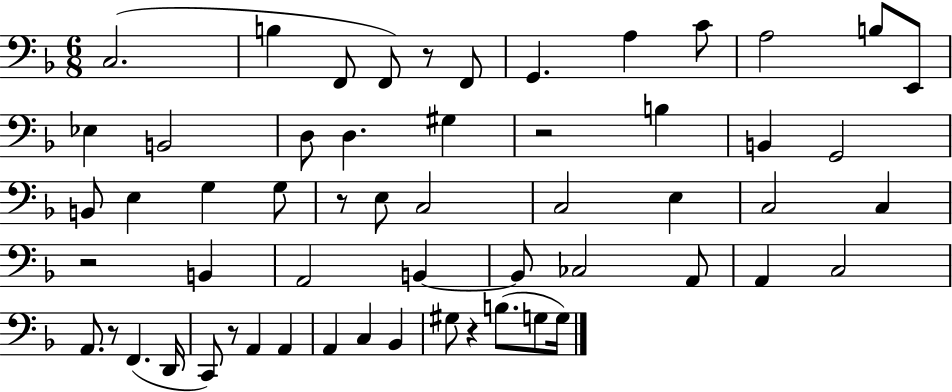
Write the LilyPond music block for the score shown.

{
  \clef bass
  \numericTimeSignature
  \time 6/8
  \key f \major
  c2.( | b4 f,8 f,8) r8 f,8 | g,4. a4 c'8 | a2 b8 e,8 | \break ees4 b,2 | d8 d4. gis4 | r2 b4 | b,4 g,2 | \break b,8 e4 g4 g8 | r8 e8 c2 | c2 e4 | c2 c4 | \break r2 b,4 | a,2 b,4~ | b,8 ces2 a,8 | a,4 c2 | \break a,8. r8 f,4.( d,16 | c,8) r8 a,4 a,4 | a,4 c4 bes,4 | gis8 r4 b8.( g8 g16) | \break \bar "|."
}